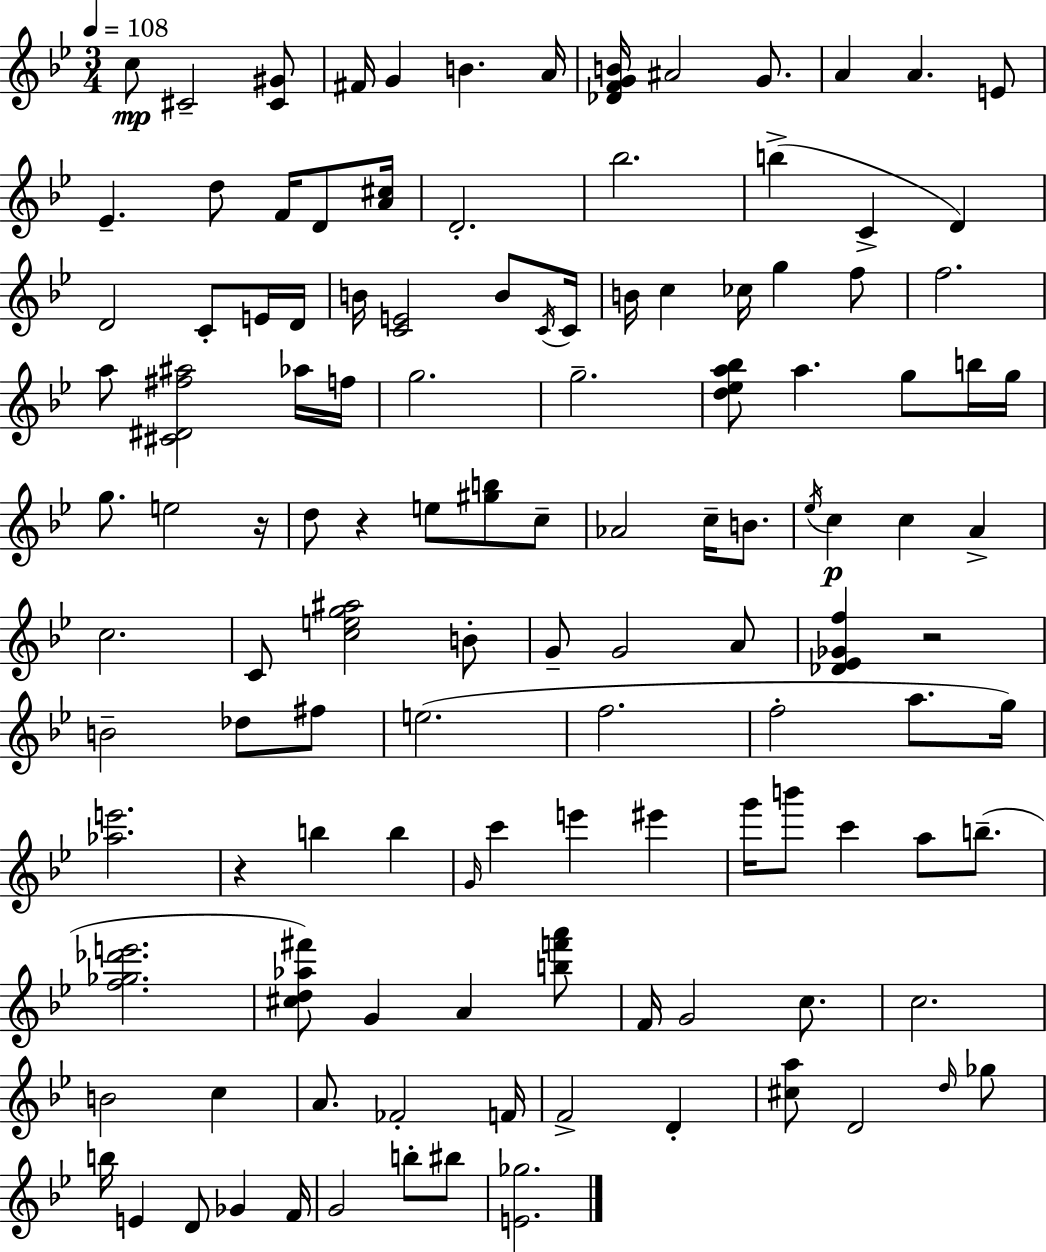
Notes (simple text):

C5/e C#4/h [C#4,G#4]/e F#4/s G4/q B4/q. A4/s [Db4,F4,G4,B4]/s A#4/h G4/e. A4/q A4/q. E4/e Eb4/q. D5/e F4/s D4/e [A4,C#5]/s D4/h. Bb5/h. B5/q C4/q D4/q D4/h C4/e E4/s D4/s B4/s [C4,E4]/h B4/e {C4/s} C4/s B4/s C5/q Cb5/s G5/q F5/e F5/h. A5/e [C#4,D#4,F#5,A#5]/h Ab5/s F5/s G5/h. G5/h. [D5,Eb5,A5,Bb5]/e A5/q. G5/e B5/s G5/s G5/e. E5/h R/s D5/e R/q E5/e [G#5,B5]/e C5/e Ab4/h C5/s B4/e. {Eb5/s} C5/q C5/q A4/q C5/h. C4/e [C5,E5,G5,A#5]/h B4/e G4/e G4/h A4/e [Db4,Eb4,Gb4,F5]/q R/h B4/h Db5/e F#5/e E5/h. F5/h. F5/h A5/e. G5/s [Ab5,E6]/h. R/q B5/q B5/q {G4/s} C6/q E6/q E#6/q G6/s B6/e C6/q A5/e B5/e. [F5,Gb5,Db6,E6]/h. [C#5,D5,Ab5,F#6]/e G4/q A4/q [B5,F6,A6]/e F4/s G4/h C5/e. C5/h. B4/h C5/q A4/e. Fb4/h F4/s F4/h D4/q [C#5,A5]/e D4/h {D5/s} Gb5/e B5/s E4/q D4/e Gb4/q F4/s G4/h B5/e B#5/e [E4,Gb5]/h.